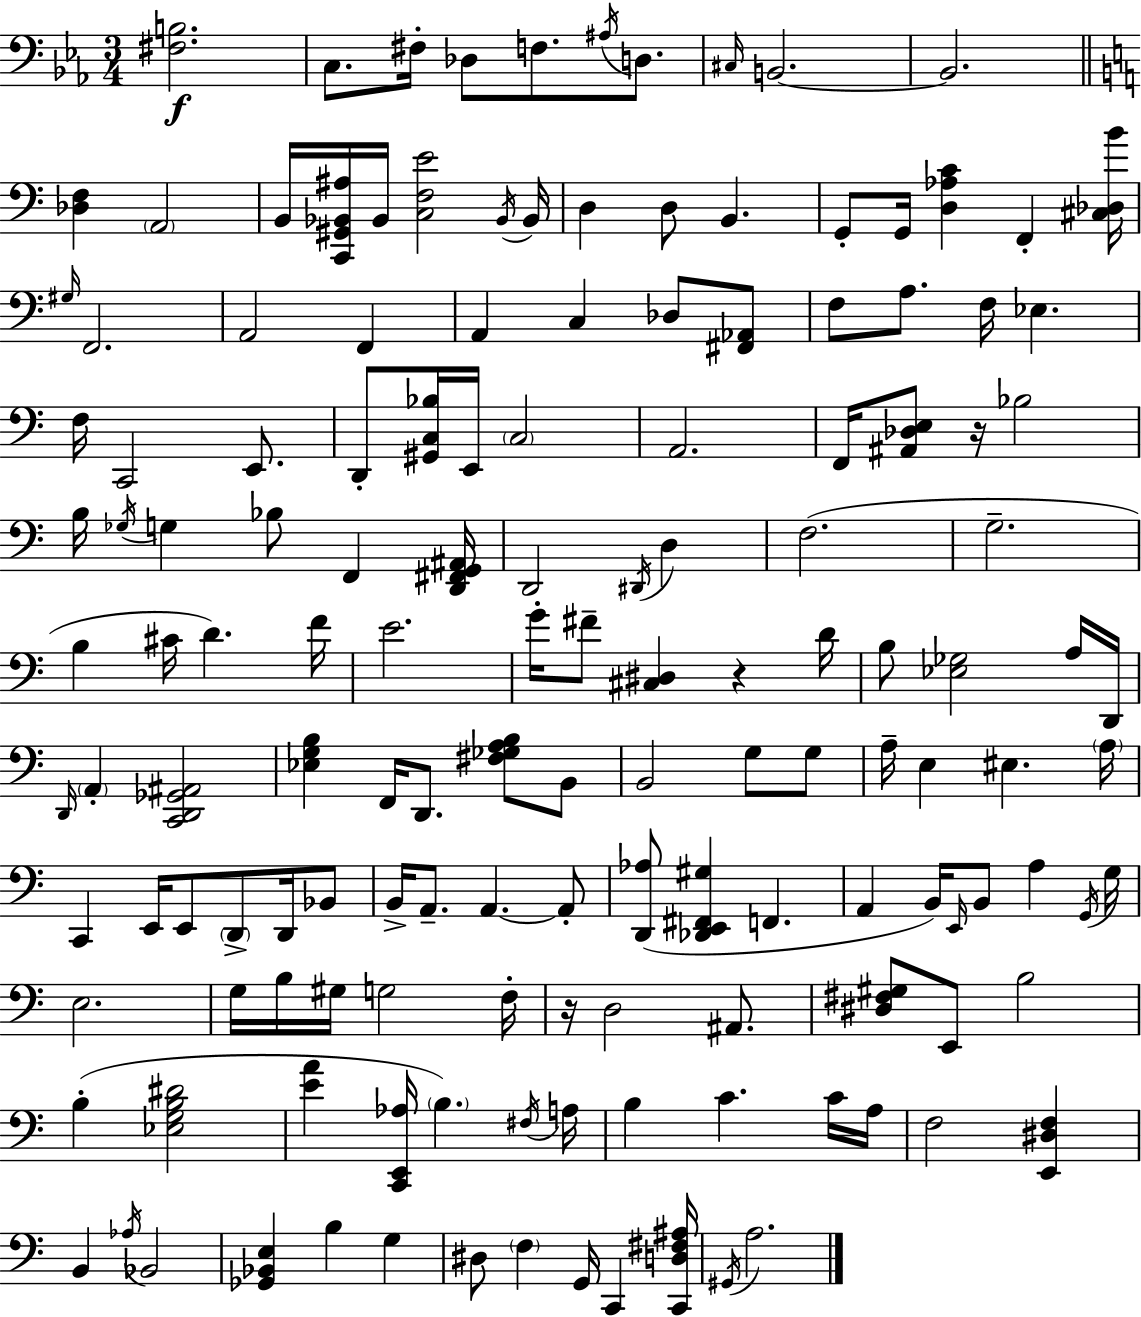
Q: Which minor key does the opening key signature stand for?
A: C minor